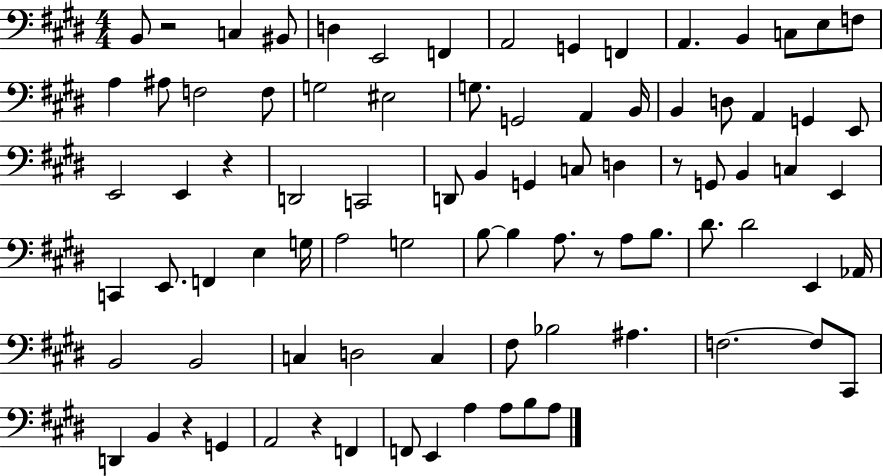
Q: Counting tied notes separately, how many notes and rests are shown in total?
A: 86